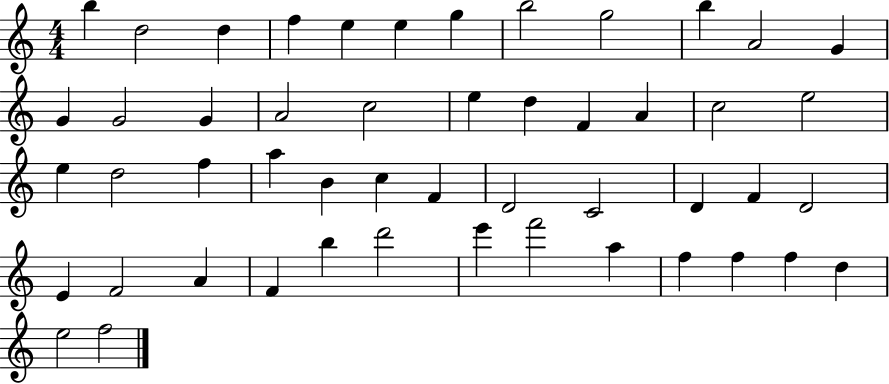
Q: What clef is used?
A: treble